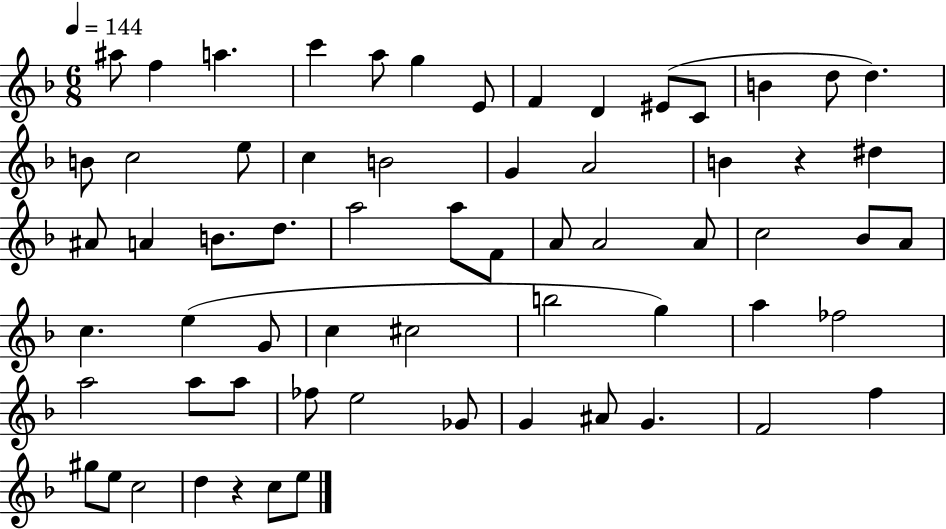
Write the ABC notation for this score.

X:1
T:
M:6/8
L:1/8
Q:1/4=144
K:F
^a f2 =a3 | c'2 a g2 E | F2 D2 (^E C | =B2 d d3) |
=B c4 e | c2 =B4 | G2 A4 | =B2 z2 ^d2 |
^A =A2 =B3/2 d3/2 | a4 a F | A A4 A | c4 B A |
c3 (e2 G | c2 ^c4 | =b4 g2) | a2 _f4 |
a4 a a | _f e4 _G | G2 ^A G3 | F4 f2 |
^g e c4 | d2 z2 c e |]